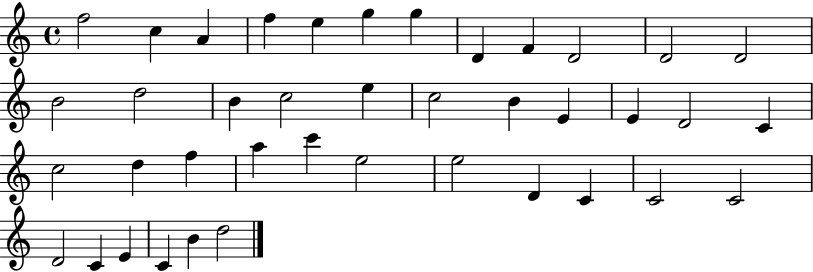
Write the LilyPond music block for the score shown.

{
  \clef treble
  \time 4/4
  \defaultTimeSignature
  \key c \major
  f''2 c''4 a'4 | f''4 e''4 g''4 g''4 | d'4 f'4 d'2 | d'2 d'2 | \break b'2 d''2 | b'4 c''2 e''4 | c''2 b'4 e'4 | e'4 d'2 c'4 | \break c''2 d''4 f''4 | a''4 c'''4 e''2 | e''2 d'4 c'4 | c'2 c'2 | \break d'2 c'4 e'4 | c'4 b'4 d''2 | \bar "|."
}